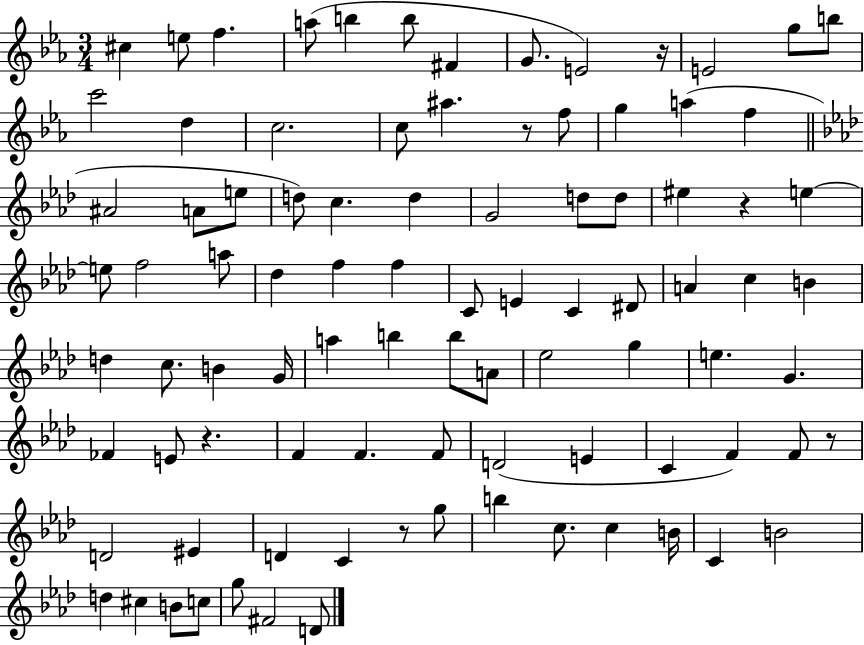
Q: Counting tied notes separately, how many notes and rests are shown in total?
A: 91